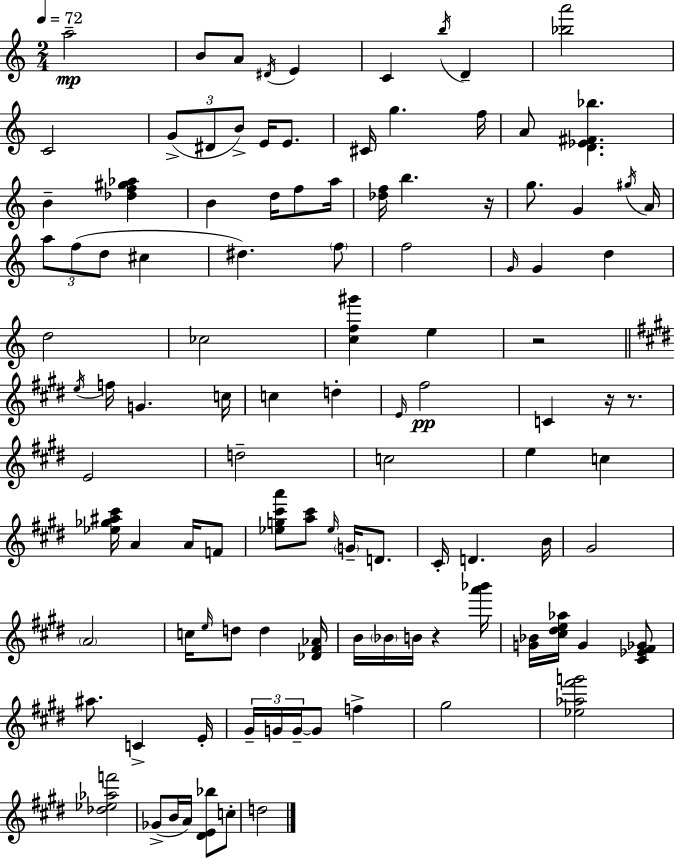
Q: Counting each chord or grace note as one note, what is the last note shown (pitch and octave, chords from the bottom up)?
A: D5